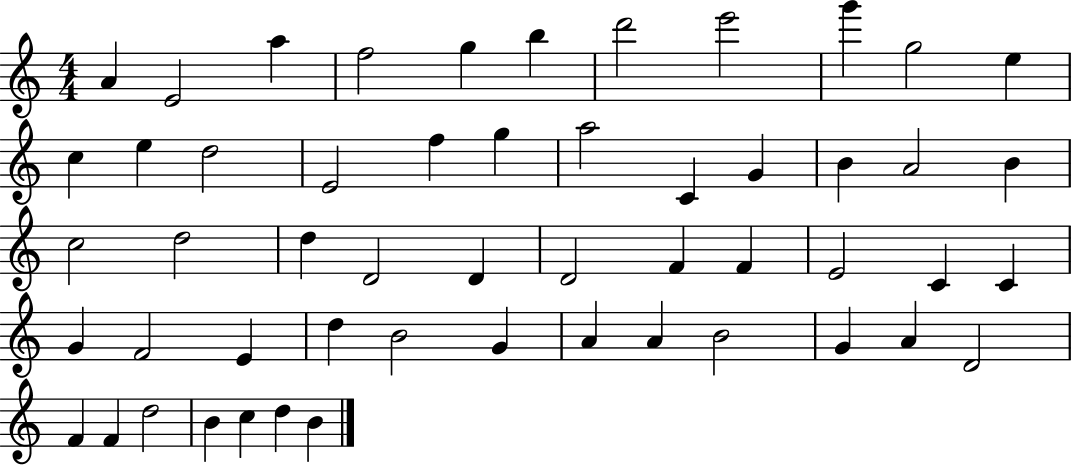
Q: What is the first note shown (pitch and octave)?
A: A4